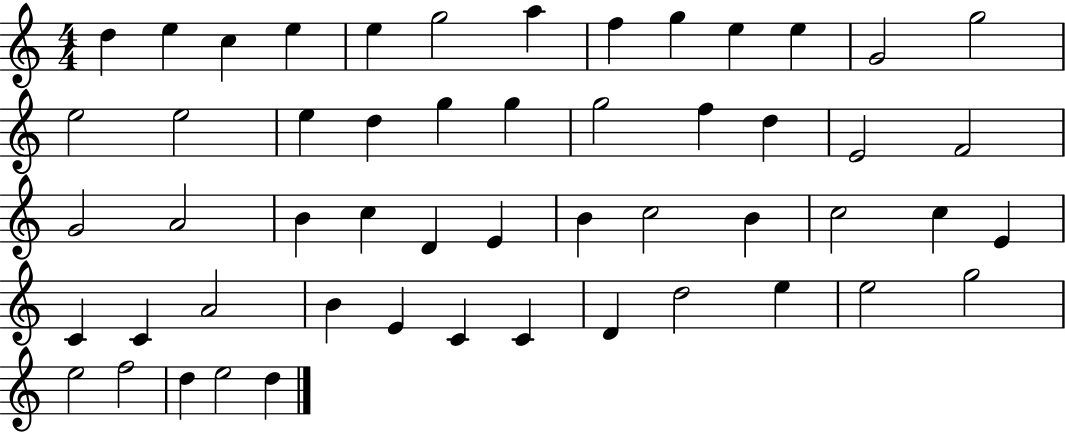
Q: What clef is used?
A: treble